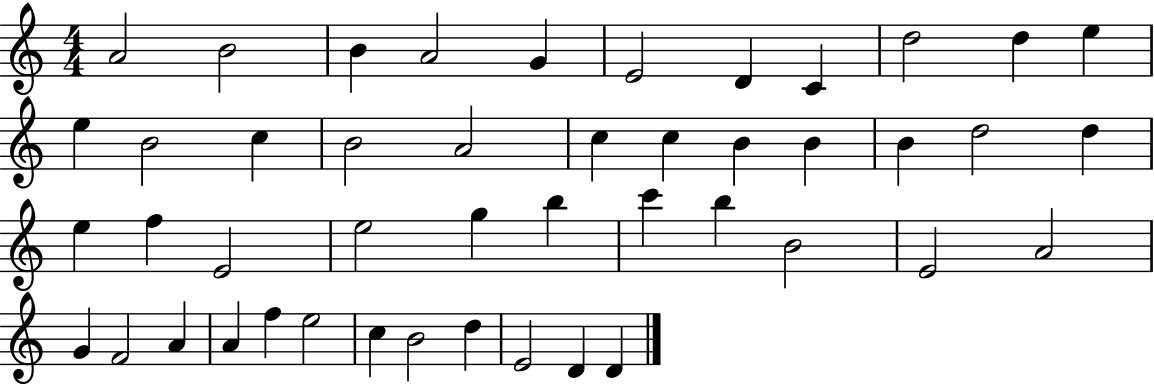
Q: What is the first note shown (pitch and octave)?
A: A4